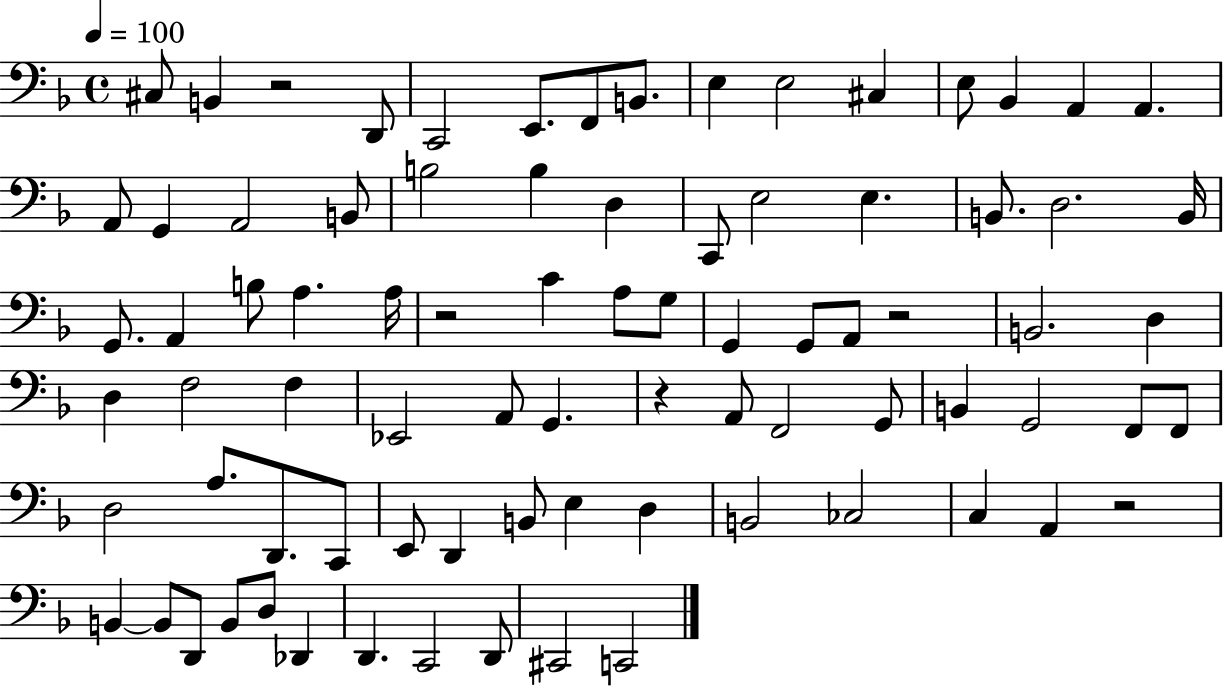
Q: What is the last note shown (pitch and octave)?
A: C2